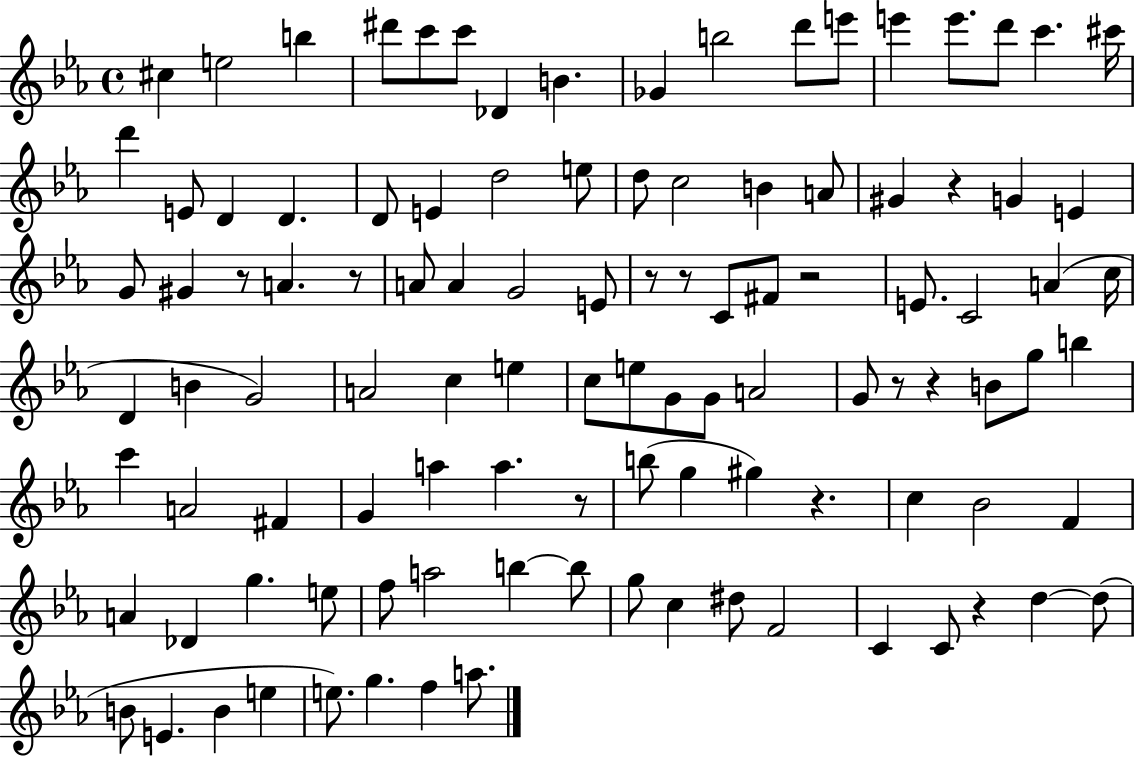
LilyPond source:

{
  \clef treble
  \time 4/4
  \defaultTimeSignature
  \key ees \major
  cis''4 e''2 b''4 | dis'''8 c'''8 c'''8 des'4 b'4. | ges'4 b''2 d'''8 e'''8 | e'''4 e'''8. d'''8 c'''4. cis'''16 | \break d'''4 e'8 d'4 d'4. | d'8 e'4 d''2 e''8 | d''8 c''2 b'4 a'8 | gis'4 r4 g'4 e'4 | \break g'8 gis'4 r8 a'4. r8 | a'8 a'4 g'2 e'8 | r8 r8 c'8 fis'8 r2 | e'8. c'2 a'4( c''16 | \break d'4 b'4 g'2) | a'2 c''4 e''4 | c''8 e''8 g'8 g'8 a'2 | g'8 r8 r4 b'8 g''8 b''4 | \break c'''4 a'2 fis'4 | g'4 a''4 a''4. r8 | b''8( g''4 gis''4) r4. | c''4 bes'2 f'4 | \break a'4 des'4 g''4. e''8 | f''8 a''2 b''4~ b''8 | g''8 c''4 dis''8 f'2 | c'4 c'8 r4 d''4~ d''8( | \break b'8 e'4. b'4 e''4 | e''8.) g''4. f''4 a''8. | \bar "|."
}